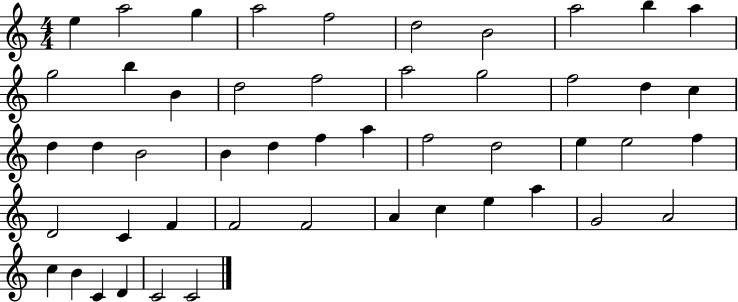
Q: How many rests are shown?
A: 0